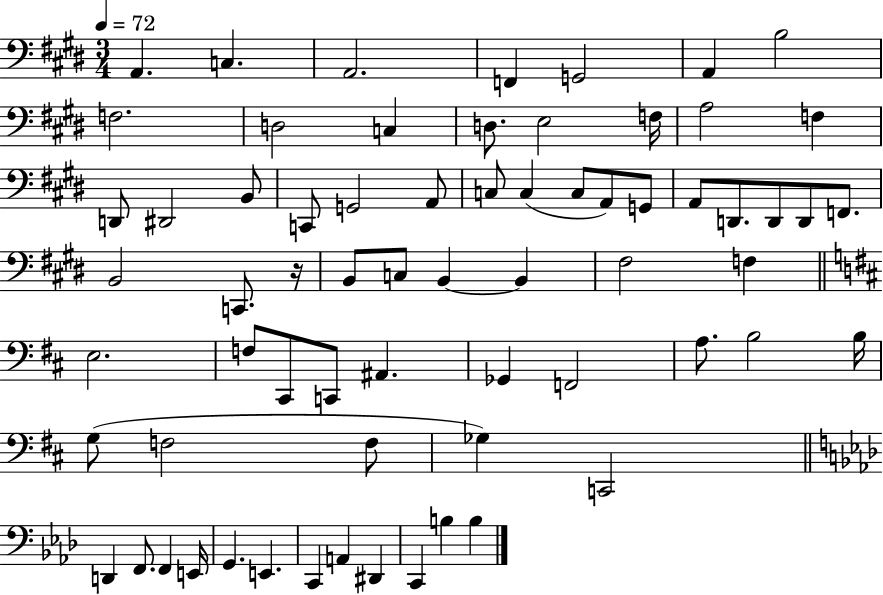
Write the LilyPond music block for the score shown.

{
  \clef bass
  \numericTimeSignature
  \time 3/4
  \key e \major
  \tempo 4 = 72
  a,4. c4. | a,2. | f,4 g,2 | a,4 b2 | \break f2. | d2 c4 | d8. e2 f16 | a2 f4 | \break d,8 dis,2 b,8 | c,8 g,2 a,8 | c8 c4( c8 a,8) g,8 | a,8 d,8. d,8 d,8 f,8. | \break b,2 c,8. r16 | b,8 c8 b,4~ b,4 | fis2 f4 | \bar "||" \break \key b \minor e2. | f8 cis,8 c,8 ais,4. | ges,4 f,2 | a8. b2 b16 | \break g8( f2 f8 | ges4) c,2 | \bar "||" \break \key aes \major d,4 f,8. f,4 e,16 | g,4. e,4. | c,4 a,4 dis,4 | c,4 b4 b4 | \break \bar "|."
}